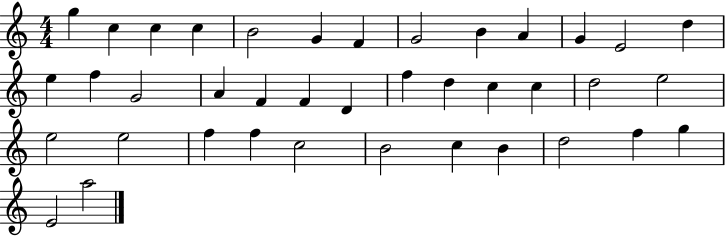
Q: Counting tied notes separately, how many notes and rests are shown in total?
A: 39